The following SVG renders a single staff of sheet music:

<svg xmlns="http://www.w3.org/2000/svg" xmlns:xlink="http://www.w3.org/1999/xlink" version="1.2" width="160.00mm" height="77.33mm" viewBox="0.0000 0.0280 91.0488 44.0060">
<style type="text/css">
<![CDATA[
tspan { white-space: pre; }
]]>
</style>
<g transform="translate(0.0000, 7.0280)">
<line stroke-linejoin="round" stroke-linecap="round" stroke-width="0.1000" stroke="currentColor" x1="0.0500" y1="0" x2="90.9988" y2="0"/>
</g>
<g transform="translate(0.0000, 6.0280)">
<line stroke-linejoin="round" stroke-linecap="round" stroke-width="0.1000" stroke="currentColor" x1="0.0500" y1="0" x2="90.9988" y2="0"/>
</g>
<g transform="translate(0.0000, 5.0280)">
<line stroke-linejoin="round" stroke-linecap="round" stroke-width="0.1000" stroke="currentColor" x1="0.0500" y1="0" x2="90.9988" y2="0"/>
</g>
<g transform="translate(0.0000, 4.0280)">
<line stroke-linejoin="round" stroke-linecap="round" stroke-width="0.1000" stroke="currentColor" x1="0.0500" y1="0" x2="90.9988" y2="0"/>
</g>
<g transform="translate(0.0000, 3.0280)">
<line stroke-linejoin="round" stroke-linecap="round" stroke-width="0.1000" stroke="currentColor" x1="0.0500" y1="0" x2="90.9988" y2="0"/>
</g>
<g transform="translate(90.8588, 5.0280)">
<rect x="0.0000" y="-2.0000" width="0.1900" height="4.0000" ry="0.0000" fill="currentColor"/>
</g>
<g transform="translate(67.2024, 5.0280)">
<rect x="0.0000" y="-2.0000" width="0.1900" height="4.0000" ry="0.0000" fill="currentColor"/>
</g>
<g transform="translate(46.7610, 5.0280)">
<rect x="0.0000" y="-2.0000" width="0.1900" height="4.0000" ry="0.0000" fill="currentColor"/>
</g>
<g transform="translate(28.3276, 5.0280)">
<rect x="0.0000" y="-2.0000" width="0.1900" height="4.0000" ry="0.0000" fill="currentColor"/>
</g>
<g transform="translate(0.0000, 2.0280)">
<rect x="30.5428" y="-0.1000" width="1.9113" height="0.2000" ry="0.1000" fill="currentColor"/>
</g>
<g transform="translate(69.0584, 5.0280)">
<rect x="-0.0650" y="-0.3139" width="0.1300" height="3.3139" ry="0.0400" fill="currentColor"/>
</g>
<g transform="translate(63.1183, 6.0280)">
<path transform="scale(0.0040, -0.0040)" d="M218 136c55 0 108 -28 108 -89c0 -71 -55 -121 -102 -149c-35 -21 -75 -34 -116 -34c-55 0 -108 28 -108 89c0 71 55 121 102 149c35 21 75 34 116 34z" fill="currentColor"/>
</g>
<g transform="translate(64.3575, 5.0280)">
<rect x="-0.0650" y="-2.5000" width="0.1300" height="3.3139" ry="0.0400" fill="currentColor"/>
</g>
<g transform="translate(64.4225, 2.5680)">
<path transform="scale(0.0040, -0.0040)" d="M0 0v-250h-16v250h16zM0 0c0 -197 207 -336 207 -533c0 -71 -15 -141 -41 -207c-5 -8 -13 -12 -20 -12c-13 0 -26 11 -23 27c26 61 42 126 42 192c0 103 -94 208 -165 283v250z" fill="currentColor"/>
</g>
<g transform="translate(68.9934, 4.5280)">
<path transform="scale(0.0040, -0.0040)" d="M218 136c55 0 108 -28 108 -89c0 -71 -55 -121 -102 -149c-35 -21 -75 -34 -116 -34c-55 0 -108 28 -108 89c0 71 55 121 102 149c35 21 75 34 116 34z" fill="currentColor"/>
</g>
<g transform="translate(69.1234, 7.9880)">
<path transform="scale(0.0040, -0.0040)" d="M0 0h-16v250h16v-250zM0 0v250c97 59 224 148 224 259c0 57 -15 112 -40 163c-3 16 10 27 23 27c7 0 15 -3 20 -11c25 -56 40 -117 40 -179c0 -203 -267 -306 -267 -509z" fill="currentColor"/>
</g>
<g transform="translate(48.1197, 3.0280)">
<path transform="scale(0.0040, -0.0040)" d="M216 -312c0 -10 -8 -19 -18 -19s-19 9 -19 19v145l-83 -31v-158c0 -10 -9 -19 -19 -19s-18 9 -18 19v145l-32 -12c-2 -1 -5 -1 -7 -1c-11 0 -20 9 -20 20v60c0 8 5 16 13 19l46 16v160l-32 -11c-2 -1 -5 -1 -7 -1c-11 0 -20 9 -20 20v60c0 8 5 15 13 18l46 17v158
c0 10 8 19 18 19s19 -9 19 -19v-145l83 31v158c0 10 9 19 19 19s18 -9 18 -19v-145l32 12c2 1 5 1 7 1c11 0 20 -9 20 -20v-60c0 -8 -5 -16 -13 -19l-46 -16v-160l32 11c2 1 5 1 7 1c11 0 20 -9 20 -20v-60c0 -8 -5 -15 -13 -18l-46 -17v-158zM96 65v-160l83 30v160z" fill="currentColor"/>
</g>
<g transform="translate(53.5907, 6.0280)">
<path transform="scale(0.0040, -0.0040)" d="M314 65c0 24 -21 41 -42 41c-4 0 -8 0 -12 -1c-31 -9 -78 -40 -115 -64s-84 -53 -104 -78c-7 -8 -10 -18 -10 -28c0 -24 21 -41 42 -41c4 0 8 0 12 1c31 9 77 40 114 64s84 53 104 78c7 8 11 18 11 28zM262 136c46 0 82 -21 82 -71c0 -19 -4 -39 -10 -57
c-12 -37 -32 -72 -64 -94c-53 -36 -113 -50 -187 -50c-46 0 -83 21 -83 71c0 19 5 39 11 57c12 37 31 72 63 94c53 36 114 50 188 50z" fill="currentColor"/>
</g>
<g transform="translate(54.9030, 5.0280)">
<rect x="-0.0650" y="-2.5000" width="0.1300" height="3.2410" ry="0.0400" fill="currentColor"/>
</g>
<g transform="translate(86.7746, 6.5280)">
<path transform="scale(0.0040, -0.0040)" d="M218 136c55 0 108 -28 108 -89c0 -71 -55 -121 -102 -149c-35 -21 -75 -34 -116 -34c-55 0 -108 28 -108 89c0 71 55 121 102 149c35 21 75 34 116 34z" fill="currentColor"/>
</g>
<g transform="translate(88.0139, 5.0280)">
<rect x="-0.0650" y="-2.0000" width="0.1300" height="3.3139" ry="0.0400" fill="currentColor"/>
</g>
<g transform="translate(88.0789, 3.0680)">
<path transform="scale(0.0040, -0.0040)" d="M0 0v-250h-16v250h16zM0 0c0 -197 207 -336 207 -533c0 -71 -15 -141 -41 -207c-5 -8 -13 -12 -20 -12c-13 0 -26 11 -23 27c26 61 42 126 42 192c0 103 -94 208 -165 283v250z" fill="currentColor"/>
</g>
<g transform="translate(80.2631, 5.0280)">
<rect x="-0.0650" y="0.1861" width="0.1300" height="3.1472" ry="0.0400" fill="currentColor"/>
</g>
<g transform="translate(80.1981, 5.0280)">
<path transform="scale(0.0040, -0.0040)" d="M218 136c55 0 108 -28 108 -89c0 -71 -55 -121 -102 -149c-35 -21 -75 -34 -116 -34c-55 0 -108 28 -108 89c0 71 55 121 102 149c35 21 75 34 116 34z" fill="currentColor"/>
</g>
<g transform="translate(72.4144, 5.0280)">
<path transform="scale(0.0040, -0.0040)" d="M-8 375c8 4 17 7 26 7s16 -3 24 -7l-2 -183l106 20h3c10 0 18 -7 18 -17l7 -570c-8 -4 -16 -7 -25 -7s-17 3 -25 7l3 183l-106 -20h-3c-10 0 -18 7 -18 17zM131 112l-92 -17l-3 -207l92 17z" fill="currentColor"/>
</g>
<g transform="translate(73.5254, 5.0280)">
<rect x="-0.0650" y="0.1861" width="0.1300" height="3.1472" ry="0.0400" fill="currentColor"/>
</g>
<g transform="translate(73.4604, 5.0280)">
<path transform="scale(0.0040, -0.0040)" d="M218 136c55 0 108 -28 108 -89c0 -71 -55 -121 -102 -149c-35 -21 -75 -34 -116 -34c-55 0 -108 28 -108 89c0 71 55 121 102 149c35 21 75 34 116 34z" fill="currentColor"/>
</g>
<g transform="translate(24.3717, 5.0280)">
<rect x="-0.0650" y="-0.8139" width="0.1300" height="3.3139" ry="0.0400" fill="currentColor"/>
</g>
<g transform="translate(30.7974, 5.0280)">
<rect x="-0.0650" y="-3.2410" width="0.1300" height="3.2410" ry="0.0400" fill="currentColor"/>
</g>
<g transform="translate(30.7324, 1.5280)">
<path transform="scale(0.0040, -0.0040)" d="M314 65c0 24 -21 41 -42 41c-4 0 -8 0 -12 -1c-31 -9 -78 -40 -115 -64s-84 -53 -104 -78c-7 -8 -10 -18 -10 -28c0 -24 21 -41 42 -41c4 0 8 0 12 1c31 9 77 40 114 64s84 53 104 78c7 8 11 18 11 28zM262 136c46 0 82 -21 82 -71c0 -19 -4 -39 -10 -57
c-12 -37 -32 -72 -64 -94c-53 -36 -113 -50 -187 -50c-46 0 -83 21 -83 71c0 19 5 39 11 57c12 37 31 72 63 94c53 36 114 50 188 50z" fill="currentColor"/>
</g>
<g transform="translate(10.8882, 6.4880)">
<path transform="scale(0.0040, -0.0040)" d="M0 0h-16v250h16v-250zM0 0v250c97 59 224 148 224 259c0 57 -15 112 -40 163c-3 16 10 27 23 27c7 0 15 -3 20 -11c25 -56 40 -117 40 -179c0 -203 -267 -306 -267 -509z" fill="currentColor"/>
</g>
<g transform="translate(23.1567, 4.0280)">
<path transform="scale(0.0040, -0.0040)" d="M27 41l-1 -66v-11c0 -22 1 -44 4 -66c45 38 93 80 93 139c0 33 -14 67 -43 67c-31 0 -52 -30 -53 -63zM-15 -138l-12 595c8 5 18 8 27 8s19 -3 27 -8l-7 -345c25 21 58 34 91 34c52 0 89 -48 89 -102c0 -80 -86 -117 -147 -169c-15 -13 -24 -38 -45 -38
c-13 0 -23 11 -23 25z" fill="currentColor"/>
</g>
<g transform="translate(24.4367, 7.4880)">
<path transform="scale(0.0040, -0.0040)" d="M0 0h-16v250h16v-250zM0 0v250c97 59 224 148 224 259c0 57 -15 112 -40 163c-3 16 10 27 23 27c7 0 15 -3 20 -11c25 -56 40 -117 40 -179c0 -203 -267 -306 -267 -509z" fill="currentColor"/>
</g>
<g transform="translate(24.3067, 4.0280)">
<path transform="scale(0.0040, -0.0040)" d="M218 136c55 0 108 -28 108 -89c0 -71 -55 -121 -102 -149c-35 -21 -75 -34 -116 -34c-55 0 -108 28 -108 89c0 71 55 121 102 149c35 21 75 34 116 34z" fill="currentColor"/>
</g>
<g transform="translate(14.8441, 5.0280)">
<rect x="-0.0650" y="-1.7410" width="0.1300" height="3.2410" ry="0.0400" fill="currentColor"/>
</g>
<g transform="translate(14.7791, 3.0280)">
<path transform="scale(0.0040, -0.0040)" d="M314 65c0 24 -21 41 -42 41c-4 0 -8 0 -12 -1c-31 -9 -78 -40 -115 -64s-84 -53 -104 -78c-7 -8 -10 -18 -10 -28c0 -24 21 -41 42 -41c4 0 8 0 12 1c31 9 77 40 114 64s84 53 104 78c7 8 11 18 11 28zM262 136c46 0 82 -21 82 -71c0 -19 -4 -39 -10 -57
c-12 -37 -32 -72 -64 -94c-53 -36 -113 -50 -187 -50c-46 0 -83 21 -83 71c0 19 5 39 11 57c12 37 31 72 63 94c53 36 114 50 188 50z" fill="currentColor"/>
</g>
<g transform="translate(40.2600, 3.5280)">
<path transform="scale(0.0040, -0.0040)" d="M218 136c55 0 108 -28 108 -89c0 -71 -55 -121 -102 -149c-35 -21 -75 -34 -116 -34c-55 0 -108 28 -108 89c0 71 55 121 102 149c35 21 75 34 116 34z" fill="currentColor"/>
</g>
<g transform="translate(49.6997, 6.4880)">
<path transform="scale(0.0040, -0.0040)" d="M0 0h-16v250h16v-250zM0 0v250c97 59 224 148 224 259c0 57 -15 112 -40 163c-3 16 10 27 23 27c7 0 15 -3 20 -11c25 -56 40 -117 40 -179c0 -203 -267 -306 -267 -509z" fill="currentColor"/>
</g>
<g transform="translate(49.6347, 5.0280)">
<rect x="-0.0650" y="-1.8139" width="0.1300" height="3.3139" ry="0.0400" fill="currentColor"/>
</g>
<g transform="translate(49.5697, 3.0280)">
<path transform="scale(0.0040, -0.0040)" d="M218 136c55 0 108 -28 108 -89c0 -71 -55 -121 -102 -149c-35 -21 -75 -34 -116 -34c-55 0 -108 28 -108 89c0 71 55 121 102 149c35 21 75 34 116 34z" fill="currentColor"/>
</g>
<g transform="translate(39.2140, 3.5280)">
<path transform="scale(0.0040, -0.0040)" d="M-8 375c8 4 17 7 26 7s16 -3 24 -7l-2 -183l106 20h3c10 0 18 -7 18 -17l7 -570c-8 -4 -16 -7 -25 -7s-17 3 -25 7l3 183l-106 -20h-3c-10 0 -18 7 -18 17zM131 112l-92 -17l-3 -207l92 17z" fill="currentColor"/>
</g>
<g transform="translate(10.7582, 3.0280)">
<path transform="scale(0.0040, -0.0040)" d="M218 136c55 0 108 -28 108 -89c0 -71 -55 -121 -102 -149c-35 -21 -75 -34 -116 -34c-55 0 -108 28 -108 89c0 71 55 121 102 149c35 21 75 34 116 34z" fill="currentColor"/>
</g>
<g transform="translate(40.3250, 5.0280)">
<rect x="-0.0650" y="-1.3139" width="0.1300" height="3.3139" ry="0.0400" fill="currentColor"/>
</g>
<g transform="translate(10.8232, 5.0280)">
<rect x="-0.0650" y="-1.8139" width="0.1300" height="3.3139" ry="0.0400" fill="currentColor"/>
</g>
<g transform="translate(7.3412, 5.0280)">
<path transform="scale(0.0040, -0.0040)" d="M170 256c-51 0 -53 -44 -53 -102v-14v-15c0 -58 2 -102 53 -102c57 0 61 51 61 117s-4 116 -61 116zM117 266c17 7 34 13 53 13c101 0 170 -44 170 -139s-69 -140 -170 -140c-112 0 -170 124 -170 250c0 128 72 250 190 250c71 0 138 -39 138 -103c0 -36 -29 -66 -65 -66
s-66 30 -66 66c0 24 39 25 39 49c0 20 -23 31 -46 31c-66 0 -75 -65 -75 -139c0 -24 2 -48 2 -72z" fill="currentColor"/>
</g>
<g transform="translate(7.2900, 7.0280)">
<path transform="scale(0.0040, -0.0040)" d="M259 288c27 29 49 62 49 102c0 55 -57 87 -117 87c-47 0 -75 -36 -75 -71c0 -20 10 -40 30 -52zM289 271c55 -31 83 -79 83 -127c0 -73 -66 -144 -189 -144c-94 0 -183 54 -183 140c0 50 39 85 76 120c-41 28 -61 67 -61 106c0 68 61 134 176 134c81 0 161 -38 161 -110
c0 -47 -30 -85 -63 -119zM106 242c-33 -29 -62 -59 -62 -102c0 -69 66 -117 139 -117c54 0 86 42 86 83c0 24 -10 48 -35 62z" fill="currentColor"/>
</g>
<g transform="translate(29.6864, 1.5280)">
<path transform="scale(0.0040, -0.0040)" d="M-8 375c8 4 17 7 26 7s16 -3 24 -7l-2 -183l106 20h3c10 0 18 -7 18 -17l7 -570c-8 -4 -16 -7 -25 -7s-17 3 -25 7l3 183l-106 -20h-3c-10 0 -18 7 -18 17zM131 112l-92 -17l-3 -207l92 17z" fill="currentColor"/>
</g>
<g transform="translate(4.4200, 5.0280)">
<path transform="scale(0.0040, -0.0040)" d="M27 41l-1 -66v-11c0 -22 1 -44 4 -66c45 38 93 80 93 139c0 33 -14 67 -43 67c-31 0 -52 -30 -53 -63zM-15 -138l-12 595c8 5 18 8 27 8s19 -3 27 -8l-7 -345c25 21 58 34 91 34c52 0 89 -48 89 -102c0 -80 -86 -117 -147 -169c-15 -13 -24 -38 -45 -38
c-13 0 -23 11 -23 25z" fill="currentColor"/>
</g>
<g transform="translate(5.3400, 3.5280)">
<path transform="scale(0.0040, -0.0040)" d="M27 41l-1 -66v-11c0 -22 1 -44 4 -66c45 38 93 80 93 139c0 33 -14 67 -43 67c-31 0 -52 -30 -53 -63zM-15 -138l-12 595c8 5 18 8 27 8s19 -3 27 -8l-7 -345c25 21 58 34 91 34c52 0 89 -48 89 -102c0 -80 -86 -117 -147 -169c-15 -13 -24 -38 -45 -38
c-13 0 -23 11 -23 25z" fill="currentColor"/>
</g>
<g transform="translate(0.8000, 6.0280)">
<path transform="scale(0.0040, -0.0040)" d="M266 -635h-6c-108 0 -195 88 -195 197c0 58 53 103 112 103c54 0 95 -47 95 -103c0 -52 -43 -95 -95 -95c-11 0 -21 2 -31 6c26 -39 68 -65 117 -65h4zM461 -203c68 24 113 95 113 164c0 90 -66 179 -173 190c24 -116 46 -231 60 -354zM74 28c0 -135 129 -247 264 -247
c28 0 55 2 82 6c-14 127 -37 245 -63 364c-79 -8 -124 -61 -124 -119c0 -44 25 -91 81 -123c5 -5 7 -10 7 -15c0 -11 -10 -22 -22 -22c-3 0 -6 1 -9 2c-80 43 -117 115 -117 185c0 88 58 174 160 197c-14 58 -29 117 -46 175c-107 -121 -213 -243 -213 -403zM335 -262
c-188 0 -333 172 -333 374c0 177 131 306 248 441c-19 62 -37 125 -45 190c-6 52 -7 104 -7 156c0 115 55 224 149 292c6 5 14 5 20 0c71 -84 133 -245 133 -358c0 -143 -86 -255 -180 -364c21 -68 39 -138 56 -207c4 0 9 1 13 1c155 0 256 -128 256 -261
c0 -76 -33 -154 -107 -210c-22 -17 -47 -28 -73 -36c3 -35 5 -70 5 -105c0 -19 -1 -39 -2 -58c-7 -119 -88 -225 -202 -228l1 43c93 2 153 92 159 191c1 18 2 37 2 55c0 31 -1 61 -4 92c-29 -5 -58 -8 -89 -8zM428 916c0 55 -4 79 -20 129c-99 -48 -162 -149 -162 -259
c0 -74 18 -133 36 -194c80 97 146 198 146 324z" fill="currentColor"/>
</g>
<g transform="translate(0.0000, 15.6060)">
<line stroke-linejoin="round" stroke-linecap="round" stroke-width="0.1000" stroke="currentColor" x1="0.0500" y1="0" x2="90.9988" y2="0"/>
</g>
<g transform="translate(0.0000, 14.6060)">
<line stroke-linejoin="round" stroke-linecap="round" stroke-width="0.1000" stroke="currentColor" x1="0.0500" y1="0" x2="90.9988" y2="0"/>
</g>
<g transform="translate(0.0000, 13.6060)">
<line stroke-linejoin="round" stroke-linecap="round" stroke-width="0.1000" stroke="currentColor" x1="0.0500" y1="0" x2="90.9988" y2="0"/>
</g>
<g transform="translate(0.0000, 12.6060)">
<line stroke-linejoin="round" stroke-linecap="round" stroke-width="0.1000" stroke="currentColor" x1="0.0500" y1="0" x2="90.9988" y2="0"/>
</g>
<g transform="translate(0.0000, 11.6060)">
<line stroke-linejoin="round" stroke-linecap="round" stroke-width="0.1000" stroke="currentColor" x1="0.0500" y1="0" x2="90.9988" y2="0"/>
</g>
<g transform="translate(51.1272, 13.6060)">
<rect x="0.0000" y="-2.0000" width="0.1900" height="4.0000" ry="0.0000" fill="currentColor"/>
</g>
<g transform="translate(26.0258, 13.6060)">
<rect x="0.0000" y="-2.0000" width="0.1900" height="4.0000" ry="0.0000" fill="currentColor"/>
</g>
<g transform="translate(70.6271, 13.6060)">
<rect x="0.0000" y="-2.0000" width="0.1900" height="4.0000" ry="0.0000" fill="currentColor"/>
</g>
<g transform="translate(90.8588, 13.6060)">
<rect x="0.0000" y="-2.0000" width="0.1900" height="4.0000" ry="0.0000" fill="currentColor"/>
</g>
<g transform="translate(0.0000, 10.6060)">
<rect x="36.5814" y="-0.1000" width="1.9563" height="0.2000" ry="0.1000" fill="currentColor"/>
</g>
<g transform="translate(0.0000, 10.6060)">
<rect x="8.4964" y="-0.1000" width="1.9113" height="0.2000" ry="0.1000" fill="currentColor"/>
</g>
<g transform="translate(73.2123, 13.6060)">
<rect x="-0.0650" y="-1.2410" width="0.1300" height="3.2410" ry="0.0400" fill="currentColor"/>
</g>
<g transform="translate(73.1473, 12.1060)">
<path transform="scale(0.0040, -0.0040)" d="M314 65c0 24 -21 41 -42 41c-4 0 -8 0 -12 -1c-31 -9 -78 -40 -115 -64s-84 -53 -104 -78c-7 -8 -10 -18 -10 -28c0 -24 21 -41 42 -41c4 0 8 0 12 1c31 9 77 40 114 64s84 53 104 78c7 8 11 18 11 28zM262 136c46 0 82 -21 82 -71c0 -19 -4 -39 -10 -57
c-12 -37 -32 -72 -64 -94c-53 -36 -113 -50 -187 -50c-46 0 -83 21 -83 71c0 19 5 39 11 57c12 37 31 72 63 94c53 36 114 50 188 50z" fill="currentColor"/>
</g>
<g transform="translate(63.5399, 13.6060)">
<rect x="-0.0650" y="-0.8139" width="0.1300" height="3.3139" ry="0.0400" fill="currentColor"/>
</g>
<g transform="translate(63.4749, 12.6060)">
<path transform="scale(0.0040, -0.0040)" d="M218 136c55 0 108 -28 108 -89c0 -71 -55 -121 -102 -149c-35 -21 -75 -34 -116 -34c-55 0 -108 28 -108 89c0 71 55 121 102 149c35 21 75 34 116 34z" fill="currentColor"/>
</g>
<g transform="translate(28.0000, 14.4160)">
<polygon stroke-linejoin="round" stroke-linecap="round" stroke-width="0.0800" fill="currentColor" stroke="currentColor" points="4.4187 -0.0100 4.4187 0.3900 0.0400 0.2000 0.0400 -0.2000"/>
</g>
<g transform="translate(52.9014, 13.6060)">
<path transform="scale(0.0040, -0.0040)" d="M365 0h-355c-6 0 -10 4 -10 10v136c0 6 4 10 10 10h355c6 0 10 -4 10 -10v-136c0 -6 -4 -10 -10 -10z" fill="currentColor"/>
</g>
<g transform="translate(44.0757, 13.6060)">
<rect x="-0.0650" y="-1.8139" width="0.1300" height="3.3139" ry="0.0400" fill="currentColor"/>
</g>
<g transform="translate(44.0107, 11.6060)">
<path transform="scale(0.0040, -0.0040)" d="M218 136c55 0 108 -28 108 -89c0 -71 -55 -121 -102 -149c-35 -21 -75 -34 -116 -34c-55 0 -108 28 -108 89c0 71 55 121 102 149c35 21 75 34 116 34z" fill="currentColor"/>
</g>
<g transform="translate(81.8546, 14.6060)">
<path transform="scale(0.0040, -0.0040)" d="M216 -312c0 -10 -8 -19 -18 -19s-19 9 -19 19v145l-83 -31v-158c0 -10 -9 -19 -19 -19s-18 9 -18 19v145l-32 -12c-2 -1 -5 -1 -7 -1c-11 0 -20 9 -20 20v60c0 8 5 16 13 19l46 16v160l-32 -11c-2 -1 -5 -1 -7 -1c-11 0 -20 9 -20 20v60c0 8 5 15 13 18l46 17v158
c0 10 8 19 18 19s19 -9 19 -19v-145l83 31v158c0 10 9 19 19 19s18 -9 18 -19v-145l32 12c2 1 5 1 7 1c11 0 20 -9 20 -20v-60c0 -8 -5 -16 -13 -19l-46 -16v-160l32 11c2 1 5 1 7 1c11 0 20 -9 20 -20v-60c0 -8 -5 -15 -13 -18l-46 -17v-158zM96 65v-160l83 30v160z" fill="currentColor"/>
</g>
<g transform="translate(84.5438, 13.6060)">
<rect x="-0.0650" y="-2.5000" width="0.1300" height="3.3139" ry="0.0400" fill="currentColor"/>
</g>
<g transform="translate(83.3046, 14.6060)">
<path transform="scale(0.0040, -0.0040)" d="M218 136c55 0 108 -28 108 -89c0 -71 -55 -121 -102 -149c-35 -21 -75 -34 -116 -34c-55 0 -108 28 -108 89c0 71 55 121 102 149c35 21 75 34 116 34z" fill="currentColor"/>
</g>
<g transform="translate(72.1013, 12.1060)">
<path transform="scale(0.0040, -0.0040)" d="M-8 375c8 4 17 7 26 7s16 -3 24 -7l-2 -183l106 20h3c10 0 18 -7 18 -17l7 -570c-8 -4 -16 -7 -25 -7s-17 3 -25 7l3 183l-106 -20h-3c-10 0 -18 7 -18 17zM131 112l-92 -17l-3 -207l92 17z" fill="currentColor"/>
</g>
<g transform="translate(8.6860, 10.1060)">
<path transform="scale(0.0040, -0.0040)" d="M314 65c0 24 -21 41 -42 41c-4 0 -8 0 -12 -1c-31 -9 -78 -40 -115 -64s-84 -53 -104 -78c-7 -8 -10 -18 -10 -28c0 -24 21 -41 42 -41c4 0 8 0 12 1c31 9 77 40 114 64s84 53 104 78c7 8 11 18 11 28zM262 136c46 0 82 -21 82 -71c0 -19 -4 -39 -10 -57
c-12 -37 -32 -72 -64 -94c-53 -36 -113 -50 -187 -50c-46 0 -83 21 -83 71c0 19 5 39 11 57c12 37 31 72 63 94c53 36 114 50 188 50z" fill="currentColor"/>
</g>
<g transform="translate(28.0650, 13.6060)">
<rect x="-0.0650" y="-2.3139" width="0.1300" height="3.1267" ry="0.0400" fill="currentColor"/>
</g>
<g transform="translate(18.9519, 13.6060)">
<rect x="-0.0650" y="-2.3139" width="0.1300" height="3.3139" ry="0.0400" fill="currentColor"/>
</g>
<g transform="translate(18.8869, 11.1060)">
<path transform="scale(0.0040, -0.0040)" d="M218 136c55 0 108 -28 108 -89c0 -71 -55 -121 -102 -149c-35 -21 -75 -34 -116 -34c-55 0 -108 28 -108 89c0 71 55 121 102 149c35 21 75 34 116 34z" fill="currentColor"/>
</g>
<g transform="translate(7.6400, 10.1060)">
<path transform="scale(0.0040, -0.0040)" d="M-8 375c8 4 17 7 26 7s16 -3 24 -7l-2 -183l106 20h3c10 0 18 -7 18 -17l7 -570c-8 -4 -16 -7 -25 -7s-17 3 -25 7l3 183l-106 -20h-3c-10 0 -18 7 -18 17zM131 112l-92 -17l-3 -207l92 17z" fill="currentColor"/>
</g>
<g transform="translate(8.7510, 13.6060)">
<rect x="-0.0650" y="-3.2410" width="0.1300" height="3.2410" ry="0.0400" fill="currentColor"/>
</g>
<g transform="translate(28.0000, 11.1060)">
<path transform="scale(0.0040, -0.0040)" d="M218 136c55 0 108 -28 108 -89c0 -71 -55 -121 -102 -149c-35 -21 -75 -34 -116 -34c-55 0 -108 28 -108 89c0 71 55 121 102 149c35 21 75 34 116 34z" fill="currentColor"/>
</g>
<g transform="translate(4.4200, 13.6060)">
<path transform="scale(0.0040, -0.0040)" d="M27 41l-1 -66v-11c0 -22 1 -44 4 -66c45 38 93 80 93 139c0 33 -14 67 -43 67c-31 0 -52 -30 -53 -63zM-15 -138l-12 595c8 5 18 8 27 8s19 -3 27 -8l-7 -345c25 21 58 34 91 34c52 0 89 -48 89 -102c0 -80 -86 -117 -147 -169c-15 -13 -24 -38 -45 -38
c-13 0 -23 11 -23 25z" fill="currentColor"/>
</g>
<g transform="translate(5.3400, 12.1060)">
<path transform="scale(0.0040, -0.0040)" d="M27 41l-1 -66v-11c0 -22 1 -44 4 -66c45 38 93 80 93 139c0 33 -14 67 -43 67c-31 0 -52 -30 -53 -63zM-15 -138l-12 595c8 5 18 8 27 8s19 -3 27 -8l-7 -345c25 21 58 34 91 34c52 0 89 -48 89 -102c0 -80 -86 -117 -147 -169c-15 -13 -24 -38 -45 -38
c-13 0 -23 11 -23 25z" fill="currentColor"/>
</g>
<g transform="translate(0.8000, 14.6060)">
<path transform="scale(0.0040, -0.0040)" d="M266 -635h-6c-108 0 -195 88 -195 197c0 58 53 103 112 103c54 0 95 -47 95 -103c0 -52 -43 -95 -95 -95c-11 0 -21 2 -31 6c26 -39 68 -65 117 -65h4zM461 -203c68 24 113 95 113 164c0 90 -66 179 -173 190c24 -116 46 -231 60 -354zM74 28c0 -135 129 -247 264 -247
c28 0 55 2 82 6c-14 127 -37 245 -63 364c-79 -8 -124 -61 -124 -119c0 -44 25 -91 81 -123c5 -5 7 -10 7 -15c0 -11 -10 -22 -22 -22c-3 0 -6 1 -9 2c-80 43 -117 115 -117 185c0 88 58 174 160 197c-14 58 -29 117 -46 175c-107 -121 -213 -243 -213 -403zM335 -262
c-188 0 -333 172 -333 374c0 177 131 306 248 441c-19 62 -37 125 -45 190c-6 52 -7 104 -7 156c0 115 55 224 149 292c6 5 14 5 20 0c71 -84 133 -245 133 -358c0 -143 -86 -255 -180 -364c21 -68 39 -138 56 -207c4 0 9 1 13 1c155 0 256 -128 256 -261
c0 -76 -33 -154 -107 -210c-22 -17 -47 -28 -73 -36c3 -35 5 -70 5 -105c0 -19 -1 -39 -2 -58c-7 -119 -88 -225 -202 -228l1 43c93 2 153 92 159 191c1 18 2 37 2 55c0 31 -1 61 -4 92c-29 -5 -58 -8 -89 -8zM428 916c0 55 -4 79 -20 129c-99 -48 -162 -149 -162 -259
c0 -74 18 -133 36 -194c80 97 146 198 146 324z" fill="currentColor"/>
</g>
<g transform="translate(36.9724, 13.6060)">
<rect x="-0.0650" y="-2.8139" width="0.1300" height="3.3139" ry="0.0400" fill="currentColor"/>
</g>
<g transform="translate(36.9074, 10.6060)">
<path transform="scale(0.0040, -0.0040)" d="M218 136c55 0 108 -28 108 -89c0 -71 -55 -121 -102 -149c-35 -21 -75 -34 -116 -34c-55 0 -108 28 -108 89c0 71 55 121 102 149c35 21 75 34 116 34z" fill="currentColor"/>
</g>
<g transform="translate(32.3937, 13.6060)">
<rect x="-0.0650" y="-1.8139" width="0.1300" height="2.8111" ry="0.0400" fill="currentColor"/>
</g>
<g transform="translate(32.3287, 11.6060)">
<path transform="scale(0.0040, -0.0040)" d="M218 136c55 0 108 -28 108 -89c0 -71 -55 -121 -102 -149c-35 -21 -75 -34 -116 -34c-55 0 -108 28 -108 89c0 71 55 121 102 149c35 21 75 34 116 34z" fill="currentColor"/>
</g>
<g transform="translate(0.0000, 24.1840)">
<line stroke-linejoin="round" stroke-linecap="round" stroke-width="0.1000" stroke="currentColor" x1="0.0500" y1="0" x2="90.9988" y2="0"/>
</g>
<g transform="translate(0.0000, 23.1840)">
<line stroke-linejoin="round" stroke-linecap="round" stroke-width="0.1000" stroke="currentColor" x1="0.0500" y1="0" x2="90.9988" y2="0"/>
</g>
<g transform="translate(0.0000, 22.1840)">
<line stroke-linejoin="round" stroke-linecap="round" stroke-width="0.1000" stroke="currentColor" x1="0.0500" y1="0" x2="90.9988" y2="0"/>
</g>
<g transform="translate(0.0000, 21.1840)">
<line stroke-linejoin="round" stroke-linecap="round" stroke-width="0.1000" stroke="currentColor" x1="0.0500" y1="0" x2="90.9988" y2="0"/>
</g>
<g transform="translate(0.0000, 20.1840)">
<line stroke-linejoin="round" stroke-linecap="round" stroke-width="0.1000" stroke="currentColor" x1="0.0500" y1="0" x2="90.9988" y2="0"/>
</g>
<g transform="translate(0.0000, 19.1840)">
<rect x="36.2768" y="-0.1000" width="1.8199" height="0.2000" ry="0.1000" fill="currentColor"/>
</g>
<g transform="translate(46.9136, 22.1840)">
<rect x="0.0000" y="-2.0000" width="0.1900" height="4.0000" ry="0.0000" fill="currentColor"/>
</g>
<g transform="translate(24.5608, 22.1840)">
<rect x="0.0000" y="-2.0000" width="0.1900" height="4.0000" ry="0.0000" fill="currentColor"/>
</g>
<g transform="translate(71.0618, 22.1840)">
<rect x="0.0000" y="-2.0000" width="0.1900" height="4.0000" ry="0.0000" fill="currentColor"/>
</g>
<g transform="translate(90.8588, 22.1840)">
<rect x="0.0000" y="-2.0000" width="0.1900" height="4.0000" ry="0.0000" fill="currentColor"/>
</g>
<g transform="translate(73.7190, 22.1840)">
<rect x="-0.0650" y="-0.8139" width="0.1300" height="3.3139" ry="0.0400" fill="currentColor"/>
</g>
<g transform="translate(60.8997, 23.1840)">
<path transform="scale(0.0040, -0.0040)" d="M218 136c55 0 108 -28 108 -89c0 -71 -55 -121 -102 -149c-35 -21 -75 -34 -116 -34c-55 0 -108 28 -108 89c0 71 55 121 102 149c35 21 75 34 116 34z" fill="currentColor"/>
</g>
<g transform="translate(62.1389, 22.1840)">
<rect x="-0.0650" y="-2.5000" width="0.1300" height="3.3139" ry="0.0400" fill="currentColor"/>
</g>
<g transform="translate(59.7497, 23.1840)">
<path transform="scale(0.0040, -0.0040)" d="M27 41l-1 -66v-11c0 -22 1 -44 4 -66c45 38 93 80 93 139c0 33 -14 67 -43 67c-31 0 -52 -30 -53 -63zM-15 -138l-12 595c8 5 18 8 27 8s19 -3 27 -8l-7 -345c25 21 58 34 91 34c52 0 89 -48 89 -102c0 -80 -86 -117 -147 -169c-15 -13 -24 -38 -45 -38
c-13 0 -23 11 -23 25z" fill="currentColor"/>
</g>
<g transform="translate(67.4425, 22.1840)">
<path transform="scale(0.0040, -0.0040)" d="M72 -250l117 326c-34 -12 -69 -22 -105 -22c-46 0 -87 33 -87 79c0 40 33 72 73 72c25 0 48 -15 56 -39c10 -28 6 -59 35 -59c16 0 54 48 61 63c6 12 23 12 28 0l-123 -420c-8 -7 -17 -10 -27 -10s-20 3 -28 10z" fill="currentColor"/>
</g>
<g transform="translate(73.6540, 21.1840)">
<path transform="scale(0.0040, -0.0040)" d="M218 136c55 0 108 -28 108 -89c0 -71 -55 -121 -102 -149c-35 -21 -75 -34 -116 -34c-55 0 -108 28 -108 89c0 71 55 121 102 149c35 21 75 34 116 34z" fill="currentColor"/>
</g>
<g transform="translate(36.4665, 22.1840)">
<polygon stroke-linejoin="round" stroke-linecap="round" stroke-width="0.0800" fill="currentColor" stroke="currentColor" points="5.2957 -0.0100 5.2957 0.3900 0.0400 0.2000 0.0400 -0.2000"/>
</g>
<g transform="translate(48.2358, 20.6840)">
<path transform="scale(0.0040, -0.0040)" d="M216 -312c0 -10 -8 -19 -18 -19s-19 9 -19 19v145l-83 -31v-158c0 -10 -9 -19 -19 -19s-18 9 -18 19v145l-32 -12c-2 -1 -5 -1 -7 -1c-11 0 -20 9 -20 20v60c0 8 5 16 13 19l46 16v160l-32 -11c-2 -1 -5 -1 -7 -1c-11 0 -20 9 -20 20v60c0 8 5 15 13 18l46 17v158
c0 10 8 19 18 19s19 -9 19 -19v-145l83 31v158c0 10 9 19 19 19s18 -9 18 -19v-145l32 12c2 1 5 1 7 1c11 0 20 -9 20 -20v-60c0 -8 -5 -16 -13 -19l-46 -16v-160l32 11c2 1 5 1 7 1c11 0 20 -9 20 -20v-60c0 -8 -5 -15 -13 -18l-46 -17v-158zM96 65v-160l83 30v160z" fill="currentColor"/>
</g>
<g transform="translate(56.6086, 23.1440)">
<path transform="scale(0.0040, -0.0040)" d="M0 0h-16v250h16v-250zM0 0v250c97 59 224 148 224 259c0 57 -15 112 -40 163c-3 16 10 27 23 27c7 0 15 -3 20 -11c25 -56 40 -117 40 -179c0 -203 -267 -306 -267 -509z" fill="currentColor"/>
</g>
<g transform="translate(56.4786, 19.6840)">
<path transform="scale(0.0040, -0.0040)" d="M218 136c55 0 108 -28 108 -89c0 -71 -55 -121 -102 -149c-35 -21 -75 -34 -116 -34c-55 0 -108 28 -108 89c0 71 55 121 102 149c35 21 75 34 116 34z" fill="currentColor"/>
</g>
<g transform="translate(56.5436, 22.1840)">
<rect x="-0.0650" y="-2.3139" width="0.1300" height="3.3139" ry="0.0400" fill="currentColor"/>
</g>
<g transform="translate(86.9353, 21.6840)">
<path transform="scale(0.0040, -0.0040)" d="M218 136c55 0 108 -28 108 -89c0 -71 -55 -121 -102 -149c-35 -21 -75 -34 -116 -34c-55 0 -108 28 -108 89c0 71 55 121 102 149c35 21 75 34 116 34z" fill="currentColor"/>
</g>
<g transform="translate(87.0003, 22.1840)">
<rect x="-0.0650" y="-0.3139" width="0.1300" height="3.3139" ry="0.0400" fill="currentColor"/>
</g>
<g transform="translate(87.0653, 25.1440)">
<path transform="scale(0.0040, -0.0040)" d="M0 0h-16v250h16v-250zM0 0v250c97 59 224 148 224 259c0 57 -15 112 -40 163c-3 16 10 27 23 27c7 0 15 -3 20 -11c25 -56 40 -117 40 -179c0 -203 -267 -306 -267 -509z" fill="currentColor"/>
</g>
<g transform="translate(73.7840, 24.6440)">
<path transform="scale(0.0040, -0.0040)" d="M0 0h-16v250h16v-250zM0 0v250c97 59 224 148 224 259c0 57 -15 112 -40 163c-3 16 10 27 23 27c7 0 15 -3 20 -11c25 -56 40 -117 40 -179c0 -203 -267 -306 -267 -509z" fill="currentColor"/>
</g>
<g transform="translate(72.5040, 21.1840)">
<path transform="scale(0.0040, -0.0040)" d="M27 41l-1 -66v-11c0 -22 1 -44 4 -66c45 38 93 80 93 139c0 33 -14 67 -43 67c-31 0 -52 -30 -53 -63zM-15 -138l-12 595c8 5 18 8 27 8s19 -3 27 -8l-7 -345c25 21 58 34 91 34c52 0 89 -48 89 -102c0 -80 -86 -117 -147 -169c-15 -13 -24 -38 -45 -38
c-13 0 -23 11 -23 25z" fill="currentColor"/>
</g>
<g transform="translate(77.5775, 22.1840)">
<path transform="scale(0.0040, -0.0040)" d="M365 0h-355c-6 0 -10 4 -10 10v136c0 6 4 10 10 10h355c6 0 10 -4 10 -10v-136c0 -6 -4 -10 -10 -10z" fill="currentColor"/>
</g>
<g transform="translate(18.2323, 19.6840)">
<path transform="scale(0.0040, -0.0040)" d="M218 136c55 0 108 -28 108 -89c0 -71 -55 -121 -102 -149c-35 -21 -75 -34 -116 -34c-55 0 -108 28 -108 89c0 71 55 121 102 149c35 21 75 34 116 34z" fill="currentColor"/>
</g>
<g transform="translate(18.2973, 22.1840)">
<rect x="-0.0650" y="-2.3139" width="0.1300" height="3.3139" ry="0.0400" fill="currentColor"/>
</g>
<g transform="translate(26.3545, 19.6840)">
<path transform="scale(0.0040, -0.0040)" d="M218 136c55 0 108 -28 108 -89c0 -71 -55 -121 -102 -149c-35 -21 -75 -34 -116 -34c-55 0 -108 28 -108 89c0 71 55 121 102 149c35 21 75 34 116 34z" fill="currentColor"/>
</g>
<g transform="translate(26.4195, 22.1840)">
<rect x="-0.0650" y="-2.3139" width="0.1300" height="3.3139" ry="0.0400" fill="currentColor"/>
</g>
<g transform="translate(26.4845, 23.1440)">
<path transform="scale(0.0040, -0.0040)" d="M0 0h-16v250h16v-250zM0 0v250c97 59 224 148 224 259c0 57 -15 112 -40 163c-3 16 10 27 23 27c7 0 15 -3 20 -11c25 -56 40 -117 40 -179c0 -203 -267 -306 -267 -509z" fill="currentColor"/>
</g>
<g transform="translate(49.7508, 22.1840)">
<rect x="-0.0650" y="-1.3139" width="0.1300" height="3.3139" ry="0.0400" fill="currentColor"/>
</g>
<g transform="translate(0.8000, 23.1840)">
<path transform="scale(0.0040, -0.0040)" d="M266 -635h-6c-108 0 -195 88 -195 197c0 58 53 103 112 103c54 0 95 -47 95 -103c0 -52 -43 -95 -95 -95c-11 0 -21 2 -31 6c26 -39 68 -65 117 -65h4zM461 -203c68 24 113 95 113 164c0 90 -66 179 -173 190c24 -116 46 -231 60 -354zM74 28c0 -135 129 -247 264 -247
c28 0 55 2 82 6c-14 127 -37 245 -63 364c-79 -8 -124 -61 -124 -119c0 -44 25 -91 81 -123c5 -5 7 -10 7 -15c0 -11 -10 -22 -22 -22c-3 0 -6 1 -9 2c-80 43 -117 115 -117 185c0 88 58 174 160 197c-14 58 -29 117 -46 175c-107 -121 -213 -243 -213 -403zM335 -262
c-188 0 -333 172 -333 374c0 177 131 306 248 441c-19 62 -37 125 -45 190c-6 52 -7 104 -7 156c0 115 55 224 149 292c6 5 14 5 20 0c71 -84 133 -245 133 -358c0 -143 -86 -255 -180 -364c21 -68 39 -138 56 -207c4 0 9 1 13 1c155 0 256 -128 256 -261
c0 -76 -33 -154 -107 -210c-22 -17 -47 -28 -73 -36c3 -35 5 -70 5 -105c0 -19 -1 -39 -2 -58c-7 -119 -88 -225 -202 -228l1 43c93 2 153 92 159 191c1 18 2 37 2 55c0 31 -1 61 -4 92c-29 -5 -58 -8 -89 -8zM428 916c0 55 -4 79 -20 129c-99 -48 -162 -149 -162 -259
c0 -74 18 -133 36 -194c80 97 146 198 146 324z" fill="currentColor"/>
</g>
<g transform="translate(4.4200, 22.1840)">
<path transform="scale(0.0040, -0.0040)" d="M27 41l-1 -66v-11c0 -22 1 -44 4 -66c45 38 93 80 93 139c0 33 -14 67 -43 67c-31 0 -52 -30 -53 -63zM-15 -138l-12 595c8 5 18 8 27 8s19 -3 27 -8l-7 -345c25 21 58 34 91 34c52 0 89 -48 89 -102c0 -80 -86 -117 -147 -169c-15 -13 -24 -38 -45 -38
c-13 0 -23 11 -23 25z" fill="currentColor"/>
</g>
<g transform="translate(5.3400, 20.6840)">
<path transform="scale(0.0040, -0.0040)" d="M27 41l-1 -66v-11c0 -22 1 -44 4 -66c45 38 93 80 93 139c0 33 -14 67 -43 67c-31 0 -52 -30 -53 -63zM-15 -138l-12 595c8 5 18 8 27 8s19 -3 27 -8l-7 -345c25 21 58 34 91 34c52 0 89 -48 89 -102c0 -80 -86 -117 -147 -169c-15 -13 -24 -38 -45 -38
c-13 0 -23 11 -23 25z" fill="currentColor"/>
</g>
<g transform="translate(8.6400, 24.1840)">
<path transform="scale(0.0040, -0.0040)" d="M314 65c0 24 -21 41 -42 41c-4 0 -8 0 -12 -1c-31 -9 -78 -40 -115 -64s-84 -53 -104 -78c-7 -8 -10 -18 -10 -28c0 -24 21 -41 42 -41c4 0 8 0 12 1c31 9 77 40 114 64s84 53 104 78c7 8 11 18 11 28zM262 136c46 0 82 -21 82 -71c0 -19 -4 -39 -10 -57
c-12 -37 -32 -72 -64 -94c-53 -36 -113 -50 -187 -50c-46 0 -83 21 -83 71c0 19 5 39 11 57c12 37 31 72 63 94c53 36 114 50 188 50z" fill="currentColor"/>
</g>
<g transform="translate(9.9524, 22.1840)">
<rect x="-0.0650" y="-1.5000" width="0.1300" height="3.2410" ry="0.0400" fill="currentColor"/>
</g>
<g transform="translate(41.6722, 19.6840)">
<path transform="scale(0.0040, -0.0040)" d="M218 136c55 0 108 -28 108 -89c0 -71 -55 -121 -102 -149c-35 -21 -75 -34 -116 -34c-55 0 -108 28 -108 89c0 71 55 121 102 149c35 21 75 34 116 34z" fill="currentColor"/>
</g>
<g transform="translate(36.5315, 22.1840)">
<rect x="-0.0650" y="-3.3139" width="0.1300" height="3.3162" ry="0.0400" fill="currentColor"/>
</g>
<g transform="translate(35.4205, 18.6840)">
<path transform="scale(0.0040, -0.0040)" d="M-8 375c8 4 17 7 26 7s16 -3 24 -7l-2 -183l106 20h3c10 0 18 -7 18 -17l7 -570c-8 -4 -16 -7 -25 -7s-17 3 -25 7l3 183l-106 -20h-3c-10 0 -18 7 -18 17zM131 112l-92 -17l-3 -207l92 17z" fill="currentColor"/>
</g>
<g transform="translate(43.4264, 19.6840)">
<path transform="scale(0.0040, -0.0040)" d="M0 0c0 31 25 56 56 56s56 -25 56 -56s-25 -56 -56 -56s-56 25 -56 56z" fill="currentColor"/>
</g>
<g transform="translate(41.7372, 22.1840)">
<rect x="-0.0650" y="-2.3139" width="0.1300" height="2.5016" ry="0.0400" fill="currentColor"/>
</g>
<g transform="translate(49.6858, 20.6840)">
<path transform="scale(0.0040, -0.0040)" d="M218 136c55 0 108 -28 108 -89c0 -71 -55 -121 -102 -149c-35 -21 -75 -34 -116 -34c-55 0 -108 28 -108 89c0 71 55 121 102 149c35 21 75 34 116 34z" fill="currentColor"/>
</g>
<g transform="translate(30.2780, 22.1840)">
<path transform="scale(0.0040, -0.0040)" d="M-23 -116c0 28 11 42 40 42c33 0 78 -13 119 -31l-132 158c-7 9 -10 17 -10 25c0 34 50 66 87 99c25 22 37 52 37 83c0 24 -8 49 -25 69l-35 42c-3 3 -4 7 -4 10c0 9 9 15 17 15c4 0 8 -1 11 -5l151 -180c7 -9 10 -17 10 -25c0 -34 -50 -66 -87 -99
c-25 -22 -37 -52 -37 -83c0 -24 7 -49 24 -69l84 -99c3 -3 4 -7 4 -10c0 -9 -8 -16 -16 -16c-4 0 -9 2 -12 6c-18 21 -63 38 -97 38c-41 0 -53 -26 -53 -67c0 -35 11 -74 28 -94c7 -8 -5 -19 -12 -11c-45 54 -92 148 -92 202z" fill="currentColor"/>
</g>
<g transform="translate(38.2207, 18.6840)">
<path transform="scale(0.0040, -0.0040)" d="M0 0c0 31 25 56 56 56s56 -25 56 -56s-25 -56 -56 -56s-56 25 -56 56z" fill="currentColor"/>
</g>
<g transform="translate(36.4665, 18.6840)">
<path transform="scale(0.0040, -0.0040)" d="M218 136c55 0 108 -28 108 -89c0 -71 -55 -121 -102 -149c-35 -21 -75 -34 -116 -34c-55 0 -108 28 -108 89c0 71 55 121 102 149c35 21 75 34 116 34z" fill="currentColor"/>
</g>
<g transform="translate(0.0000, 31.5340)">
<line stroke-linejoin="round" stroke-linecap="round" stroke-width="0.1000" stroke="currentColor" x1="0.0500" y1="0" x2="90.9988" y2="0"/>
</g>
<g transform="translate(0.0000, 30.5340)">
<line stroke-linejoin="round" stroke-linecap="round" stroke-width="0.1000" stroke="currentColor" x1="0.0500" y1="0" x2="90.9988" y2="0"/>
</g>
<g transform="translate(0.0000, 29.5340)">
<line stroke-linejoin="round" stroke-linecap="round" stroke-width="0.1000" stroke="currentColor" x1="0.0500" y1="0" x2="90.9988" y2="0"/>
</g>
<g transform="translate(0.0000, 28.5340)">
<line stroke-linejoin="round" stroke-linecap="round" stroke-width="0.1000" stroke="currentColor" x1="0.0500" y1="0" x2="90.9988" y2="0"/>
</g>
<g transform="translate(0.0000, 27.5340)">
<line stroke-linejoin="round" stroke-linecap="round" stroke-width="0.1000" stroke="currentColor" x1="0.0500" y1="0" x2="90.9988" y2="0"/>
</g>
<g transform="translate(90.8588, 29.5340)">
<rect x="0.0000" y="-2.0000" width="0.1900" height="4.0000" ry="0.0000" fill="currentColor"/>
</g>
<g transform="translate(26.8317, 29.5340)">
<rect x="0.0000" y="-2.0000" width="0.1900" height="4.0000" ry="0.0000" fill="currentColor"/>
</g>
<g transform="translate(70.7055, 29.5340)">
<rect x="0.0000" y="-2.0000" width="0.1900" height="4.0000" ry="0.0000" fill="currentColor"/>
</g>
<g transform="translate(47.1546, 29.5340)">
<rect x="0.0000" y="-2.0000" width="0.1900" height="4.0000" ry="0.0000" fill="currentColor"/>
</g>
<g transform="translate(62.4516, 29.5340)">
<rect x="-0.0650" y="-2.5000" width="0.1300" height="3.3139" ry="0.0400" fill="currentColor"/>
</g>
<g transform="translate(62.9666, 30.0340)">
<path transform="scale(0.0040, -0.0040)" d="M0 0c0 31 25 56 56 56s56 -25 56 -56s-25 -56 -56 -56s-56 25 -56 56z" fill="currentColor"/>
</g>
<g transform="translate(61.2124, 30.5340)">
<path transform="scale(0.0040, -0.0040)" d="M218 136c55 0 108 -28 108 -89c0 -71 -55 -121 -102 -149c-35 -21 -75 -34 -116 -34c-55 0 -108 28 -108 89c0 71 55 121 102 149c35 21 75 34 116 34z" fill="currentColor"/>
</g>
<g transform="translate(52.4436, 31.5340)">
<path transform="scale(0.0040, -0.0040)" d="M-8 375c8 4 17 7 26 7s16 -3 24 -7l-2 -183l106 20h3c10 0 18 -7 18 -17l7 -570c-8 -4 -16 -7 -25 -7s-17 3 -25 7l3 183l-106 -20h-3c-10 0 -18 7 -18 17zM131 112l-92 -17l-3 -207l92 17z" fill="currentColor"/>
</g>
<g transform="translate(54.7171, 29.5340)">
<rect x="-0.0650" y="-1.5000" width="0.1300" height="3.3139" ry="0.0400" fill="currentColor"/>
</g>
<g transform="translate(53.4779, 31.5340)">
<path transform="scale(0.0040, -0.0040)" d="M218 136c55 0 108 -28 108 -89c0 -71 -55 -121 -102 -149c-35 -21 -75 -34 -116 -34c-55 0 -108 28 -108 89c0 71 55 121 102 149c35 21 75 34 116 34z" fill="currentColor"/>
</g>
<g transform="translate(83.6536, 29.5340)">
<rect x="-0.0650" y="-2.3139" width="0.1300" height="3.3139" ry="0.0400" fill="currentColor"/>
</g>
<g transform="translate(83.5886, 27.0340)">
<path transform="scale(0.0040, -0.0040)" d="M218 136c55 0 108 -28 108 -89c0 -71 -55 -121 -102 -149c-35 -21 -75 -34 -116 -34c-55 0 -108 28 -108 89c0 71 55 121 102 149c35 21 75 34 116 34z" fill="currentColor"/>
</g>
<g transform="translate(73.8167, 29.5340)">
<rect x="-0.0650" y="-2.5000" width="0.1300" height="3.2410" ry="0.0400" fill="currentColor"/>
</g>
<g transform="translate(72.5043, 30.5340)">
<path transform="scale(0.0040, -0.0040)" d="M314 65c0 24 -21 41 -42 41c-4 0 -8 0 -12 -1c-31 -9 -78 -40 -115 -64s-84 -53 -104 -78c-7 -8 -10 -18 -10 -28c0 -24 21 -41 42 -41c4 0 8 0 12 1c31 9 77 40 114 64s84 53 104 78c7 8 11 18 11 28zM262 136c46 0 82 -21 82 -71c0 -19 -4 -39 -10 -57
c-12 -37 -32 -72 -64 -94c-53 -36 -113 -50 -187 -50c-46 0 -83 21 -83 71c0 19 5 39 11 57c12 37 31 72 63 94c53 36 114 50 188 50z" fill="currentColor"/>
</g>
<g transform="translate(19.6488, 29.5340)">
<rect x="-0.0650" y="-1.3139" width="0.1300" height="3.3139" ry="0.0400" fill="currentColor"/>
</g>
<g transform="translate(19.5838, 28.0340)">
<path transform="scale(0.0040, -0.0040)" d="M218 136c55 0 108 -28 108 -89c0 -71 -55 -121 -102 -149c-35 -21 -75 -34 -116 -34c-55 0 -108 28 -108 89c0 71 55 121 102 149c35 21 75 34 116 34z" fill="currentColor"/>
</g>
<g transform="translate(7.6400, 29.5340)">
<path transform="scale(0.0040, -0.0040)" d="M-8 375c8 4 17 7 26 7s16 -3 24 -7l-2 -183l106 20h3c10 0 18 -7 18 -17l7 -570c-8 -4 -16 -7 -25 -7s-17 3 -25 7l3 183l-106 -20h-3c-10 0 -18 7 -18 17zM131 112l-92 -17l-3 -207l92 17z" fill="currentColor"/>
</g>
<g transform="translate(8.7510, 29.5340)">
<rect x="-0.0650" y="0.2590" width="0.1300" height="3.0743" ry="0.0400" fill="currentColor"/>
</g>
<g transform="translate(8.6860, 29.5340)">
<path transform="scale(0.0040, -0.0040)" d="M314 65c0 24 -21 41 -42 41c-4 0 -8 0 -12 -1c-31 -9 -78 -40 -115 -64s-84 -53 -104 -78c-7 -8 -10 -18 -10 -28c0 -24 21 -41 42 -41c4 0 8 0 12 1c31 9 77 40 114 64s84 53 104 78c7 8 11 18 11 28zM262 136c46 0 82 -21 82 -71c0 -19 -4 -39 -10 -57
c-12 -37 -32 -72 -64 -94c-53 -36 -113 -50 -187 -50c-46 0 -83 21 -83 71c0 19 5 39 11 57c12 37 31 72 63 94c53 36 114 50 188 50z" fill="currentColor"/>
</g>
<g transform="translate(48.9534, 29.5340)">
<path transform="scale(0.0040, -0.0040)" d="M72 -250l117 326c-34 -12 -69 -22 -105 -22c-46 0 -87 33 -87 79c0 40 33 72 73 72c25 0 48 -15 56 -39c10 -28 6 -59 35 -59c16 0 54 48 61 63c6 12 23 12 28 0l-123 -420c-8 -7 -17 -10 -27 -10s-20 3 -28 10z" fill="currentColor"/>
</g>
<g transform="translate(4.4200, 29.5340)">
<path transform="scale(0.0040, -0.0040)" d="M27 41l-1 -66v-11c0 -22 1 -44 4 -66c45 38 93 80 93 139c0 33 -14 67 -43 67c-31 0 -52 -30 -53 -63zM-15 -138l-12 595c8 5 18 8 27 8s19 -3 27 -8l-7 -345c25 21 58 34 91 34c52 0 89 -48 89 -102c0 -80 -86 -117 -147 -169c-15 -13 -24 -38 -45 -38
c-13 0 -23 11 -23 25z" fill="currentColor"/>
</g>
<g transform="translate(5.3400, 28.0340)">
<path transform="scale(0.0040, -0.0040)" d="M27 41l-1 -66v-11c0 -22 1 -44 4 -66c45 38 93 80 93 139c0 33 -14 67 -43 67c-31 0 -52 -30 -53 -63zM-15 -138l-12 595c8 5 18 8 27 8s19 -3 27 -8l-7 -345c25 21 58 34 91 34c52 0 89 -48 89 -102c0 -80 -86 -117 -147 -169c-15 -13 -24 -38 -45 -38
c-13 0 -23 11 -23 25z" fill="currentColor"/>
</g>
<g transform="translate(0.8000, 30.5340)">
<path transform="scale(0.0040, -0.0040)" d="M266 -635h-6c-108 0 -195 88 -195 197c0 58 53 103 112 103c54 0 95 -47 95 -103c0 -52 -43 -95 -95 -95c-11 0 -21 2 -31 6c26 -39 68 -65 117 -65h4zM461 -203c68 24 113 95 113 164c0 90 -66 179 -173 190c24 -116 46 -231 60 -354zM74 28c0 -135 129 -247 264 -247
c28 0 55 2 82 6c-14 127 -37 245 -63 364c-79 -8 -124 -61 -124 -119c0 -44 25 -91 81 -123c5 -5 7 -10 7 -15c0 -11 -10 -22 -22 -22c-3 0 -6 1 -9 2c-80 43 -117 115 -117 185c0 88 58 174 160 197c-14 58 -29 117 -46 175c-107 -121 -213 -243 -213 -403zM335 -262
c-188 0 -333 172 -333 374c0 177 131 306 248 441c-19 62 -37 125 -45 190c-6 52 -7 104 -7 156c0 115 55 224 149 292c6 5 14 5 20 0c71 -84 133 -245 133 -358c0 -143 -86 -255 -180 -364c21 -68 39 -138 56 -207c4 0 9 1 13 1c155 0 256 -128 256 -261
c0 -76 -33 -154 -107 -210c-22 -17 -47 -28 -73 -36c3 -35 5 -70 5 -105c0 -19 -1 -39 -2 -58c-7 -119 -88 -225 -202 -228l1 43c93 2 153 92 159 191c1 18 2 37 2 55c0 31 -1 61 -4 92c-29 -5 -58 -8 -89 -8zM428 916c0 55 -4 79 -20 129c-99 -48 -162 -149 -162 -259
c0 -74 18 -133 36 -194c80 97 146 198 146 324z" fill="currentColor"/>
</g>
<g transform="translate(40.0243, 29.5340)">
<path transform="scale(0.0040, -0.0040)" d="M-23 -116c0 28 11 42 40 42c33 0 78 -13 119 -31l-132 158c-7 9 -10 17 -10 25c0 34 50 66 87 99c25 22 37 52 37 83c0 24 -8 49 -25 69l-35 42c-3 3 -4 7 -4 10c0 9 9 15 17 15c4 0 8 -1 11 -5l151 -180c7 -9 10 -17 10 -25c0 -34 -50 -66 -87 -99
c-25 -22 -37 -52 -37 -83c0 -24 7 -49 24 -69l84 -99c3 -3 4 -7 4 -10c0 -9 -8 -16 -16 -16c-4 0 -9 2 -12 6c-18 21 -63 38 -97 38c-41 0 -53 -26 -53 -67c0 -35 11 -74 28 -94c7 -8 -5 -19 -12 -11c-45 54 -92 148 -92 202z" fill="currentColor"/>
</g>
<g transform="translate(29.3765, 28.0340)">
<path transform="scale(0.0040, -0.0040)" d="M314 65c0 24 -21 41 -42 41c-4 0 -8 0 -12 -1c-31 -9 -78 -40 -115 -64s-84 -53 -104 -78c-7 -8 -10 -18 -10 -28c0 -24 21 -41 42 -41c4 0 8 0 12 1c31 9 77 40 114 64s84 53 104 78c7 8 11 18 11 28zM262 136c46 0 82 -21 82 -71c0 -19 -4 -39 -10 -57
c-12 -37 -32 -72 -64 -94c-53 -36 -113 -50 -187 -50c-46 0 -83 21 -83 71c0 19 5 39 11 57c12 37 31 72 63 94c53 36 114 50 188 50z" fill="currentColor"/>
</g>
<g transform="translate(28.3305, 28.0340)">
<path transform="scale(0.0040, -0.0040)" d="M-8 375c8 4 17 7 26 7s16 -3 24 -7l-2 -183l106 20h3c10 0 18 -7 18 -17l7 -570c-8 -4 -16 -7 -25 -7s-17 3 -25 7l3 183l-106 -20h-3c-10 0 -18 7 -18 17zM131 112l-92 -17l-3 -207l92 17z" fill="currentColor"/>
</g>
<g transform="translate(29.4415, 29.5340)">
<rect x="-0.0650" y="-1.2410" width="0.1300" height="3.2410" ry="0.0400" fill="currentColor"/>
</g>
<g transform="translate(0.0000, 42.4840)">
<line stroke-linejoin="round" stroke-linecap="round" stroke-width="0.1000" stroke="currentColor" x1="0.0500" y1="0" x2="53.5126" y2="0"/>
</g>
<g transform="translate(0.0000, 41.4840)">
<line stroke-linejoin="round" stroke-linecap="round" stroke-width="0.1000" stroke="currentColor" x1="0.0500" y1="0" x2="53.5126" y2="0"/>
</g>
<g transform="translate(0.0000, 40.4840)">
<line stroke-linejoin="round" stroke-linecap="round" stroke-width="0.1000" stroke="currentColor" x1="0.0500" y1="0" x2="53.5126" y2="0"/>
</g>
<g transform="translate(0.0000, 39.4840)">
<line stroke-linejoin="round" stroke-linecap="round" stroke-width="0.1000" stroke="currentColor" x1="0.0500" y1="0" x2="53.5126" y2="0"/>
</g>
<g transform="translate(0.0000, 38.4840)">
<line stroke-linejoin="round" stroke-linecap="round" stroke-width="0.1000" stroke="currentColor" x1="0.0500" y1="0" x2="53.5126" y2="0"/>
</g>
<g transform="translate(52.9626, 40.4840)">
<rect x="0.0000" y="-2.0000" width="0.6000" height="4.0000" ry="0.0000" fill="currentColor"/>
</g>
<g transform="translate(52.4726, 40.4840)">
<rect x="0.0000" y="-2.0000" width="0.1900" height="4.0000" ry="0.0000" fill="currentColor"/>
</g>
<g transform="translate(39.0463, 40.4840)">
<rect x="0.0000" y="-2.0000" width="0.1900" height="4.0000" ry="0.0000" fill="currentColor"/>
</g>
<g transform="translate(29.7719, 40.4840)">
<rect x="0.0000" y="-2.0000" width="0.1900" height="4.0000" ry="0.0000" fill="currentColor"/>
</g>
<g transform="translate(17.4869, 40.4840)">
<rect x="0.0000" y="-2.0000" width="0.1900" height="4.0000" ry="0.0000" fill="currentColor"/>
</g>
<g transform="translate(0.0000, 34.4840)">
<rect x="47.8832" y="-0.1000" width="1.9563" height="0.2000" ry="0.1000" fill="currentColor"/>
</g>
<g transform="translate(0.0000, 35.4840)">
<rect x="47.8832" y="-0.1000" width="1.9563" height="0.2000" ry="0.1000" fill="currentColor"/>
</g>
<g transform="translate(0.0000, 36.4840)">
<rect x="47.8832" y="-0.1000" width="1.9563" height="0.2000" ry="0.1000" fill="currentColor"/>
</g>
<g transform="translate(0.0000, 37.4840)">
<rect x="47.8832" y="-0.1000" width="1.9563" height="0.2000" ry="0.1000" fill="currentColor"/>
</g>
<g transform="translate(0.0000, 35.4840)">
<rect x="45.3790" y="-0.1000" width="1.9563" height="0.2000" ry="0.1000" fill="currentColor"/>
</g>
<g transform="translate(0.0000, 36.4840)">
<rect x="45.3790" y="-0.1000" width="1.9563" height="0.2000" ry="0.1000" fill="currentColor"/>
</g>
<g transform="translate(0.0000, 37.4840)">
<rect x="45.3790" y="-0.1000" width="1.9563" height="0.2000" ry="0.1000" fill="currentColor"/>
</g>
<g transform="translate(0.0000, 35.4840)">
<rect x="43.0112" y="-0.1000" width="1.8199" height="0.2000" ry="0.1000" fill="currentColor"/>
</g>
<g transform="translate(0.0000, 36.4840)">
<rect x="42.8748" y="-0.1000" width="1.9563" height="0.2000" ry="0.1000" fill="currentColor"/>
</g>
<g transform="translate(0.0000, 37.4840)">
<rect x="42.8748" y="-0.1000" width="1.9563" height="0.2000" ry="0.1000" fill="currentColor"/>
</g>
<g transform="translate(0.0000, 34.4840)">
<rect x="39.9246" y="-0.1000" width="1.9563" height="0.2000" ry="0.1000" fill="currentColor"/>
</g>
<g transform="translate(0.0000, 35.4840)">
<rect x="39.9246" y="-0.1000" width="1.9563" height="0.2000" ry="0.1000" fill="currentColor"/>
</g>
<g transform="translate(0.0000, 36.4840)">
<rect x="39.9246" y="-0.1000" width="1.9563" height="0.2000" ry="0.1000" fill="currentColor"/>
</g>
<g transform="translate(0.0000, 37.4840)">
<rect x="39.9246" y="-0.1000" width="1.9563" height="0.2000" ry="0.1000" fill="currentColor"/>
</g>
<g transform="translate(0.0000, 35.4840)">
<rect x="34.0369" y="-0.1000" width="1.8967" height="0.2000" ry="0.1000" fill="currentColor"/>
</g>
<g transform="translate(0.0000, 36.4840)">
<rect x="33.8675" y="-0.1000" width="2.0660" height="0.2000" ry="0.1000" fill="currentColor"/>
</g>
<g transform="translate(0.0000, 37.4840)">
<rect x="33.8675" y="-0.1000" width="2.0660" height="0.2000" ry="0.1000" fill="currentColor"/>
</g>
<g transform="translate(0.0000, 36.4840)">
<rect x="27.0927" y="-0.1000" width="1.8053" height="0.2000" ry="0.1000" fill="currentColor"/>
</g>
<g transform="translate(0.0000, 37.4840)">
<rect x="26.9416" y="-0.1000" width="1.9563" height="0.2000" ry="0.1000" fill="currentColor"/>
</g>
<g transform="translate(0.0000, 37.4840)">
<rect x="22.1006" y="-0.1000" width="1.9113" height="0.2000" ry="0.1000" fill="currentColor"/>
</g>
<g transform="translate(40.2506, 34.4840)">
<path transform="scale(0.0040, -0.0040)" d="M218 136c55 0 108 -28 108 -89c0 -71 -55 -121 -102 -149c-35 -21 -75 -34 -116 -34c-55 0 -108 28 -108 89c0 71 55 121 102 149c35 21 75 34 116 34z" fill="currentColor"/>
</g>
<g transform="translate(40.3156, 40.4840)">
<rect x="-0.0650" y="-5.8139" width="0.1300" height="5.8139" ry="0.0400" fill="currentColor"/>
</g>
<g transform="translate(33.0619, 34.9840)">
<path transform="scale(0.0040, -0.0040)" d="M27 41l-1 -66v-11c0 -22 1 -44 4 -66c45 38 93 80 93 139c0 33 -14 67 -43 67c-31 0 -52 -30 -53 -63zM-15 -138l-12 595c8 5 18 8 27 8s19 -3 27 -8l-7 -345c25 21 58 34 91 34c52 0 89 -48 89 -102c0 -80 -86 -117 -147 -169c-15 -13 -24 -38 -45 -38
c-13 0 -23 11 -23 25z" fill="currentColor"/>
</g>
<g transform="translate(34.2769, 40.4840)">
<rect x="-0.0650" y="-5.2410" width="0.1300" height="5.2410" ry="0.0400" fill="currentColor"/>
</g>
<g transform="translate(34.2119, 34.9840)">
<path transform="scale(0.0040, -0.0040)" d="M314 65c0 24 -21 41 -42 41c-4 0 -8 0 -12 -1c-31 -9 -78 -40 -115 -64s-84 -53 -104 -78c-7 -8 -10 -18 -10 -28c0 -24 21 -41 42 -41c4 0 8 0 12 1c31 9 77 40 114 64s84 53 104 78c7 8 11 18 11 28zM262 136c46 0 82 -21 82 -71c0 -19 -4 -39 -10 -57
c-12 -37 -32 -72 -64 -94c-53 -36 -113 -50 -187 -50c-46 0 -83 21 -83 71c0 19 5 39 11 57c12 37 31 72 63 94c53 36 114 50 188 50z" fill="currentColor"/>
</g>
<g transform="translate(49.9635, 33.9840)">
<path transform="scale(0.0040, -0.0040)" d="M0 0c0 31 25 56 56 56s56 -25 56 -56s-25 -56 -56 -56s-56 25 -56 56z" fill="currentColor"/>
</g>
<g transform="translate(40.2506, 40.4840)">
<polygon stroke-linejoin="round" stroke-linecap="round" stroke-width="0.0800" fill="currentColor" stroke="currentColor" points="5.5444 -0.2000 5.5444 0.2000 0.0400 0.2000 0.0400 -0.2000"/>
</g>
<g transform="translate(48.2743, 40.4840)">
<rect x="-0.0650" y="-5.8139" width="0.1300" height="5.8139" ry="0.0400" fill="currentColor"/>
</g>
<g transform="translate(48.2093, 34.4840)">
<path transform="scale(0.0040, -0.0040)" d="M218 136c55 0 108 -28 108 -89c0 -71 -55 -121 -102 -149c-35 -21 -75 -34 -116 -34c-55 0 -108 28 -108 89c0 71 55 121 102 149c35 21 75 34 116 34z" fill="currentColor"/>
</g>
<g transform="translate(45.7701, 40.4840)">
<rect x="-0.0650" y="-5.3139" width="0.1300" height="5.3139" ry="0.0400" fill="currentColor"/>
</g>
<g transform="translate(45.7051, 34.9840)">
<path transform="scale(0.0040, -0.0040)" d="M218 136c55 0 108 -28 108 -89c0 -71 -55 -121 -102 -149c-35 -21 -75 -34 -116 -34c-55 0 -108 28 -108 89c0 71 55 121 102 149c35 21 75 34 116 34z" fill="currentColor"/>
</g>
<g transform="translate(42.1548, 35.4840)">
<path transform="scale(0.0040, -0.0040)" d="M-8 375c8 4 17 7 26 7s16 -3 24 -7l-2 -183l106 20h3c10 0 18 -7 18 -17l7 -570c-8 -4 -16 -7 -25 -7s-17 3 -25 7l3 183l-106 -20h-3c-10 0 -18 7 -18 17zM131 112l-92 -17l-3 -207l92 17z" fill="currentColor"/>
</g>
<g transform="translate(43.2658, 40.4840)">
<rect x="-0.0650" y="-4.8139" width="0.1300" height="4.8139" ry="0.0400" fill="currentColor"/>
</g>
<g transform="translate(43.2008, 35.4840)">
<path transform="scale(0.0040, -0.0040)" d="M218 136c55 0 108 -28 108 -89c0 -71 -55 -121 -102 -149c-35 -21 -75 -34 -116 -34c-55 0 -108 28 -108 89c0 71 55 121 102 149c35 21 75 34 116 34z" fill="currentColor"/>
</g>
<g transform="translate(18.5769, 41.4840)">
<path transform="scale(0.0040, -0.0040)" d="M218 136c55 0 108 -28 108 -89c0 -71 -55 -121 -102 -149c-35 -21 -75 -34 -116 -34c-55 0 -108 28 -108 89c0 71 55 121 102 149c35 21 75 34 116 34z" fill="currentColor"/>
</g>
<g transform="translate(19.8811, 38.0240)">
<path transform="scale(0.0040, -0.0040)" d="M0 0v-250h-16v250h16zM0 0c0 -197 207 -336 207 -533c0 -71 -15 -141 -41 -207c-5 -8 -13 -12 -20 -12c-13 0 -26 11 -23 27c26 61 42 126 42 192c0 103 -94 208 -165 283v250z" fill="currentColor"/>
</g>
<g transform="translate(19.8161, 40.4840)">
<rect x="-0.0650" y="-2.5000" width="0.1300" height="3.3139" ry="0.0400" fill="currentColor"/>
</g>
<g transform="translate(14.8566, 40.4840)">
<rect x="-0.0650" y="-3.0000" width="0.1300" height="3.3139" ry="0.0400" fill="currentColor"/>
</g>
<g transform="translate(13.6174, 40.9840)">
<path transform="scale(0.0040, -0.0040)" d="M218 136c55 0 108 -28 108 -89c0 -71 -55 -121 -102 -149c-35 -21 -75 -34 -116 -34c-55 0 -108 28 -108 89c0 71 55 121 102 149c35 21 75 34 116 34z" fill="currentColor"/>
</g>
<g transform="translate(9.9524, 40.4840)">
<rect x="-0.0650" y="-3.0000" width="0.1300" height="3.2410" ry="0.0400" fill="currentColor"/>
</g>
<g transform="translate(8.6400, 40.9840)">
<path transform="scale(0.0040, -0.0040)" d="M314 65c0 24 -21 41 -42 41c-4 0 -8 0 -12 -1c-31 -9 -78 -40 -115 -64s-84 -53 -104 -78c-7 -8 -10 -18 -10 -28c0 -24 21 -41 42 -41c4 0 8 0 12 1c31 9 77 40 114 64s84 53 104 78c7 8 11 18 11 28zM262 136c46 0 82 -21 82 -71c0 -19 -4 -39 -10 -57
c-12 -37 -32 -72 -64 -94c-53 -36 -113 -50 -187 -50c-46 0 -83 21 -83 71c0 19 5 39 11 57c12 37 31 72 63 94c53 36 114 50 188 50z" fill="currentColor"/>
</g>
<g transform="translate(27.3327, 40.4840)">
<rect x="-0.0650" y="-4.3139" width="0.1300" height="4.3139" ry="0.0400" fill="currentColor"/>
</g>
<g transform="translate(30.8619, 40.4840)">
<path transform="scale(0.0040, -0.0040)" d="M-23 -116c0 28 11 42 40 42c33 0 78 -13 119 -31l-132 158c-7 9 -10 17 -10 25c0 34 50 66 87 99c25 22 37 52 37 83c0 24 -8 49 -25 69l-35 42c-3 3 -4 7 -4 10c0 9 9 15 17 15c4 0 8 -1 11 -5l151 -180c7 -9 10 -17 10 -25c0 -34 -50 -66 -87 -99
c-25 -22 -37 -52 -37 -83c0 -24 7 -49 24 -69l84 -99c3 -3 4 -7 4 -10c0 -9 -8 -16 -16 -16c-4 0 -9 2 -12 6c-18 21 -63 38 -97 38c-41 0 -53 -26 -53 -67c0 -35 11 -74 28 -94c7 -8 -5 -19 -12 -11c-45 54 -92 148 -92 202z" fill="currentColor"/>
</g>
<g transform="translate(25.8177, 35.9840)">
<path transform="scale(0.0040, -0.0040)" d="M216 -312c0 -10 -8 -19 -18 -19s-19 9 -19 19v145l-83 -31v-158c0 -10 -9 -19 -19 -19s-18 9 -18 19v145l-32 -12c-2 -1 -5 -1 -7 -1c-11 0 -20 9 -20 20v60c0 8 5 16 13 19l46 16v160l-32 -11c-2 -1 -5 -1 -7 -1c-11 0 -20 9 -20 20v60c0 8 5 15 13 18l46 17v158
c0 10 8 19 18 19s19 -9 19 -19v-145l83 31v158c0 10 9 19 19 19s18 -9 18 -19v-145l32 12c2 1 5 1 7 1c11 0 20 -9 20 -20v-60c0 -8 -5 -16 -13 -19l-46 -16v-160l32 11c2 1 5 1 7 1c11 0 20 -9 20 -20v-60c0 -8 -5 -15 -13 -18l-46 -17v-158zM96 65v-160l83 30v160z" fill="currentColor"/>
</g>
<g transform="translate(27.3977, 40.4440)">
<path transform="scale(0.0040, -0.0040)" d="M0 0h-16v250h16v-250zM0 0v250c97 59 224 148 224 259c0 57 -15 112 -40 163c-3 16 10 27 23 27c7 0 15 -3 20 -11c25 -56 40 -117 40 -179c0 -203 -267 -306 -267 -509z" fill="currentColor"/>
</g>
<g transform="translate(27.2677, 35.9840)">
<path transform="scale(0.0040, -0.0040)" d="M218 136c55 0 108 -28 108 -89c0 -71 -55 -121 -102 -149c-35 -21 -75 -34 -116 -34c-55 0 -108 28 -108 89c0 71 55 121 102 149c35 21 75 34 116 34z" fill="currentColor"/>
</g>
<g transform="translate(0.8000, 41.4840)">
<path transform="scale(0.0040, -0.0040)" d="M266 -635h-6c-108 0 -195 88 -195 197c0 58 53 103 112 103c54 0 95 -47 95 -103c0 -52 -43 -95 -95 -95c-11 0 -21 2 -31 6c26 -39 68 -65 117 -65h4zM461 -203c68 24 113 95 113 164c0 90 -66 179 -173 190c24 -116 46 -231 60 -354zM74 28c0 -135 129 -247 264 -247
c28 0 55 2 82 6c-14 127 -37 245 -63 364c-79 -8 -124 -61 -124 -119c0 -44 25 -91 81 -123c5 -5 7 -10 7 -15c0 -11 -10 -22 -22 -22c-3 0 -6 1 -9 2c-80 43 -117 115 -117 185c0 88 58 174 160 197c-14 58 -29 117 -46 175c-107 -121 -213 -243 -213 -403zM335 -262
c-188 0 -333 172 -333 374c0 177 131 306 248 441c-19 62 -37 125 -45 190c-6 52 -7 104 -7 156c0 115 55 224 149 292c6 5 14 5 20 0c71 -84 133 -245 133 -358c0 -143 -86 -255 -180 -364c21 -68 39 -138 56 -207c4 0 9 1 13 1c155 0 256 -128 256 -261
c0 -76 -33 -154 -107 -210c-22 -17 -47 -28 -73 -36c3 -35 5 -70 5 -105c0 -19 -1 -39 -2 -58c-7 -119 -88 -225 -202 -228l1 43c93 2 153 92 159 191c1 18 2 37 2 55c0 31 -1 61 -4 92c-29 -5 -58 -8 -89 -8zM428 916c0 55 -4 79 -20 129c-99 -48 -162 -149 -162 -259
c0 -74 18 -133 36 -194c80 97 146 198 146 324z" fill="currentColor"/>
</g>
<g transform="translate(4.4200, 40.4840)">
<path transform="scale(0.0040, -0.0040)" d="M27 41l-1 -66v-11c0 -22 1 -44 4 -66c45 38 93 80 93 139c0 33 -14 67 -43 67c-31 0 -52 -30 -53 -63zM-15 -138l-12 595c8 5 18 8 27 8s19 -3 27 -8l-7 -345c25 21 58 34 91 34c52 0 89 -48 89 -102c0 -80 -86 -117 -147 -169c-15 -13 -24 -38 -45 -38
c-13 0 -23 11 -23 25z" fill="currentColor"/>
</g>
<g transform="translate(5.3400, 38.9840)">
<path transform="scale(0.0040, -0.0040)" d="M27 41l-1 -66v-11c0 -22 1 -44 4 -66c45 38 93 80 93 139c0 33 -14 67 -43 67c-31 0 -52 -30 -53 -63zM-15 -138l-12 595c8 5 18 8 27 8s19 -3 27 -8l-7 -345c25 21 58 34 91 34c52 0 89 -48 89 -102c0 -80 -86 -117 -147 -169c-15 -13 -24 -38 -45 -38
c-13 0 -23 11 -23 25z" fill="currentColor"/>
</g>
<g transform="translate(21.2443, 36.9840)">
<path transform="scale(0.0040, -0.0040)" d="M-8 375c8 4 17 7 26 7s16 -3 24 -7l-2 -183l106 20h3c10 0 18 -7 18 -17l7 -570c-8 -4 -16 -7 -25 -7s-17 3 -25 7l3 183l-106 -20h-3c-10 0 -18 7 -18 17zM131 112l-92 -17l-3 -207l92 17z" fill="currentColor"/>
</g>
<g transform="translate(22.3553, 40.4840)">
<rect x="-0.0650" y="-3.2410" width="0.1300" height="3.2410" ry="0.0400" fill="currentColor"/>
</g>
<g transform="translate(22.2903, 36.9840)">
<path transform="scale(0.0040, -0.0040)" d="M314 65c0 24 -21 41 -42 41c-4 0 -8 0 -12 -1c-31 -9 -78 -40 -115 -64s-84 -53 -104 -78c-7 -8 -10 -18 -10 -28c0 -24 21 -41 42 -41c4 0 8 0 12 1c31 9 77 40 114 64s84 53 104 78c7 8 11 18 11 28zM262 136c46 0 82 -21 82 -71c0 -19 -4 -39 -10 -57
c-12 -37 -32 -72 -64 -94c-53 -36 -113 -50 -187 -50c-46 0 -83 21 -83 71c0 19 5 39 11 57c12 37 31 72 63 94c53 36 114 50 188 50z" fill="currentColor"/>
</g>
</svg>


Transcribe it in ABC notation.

X:1
T:
M:6/8
L:1/8
K:Bb
f f4 _d | =b4 =e2 | ^f G4 G | c =B2 =B2 F |
=b4 g2 | g f a2 f2 | z4 d2 | =e4 ^G2 |
E4 g2 | g z2 =b3/2 g3/2 | ^e2 g _G2 z | _d z4 c |
=B4 e2 | =e4 z2 | z =E2 G3 | G4 g2 |
A4 A2 | G =b4 ^d' | z2 _f'4 | g' =e' f' g'3 |]